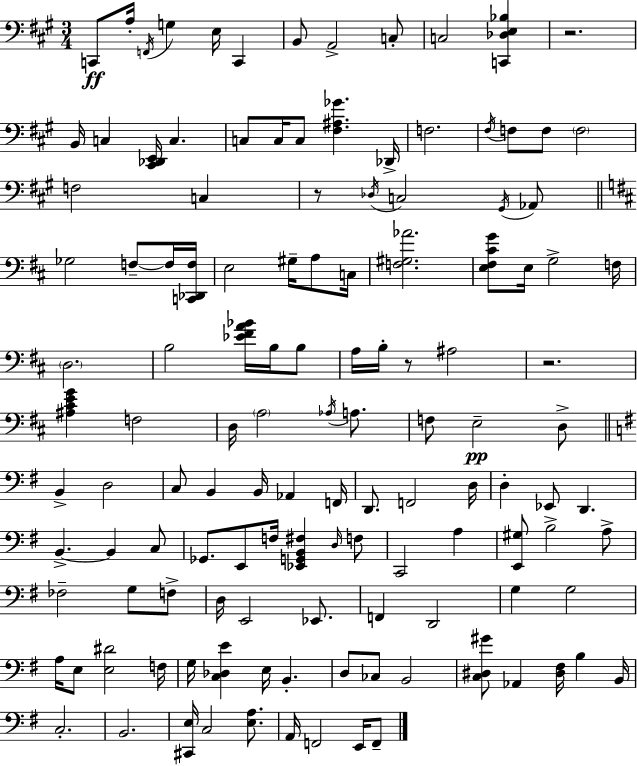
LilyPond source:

{
  \clef bass
  \numericTimeSignature
  \time 3/4
  \key a \major
  c,8\ff a16-. \acciaccatura { f,16 } g4 e16 c,4 | b,8 a,2-> c8-. | c2 <c, des e bes>4 | r2. | \break b,16 c4 <cis, des, e,>16 c4. | c8 c16 c8 <fis ais ges'>4. des,16-> | f2. | \acciaccatura { fis16 } f8 f8 \parenthesize f2 | \break f2 c4 | r8 \acciaccatura { des16 } c2 \acciaccatura { gis,16 } aes,8 | \bar "||" \break \key b \minor ges2 f8--~ f16 <c, des, f>16 | e2 gis16-- a8 c16 | <f gis aes'>2. | <e fis cis' g'>8 e16 g2-> f16 | \break \parenthesize d2. | b2 <ees' fis' a' bes'>16 b16 b8 | a16 b16-. r8 ais2 | r2. | \break <ais cis' e' g'>4 f2 | d16 \parenthesize a2 \acciaccatura { aes16 } a8. | f8 e2--\pp d8-> | \bar "||" \break \key e \minor b,4-> d2 | c8 b,4 b,16 aes,4 f,16 | d,8. f,2 d16 | d4-. ees,8 d,4. | \break b,4.->~ b,4 c8 | ges,8. e,8 f16 <ees, g, b, fis>4 \grace { d16 } f8 | c,2 a4 | <e, gis>8 b2-> a8-> | \break fes2-- g8 f8-> | d16 e,2 ees,8. | f,4 d,2 | g4 g2 | \break a16 e8 <e dis'>2 f16 | g16 <c des e'>4 e16 b,4.-. | d8 ces8 b,2 | <c dis gis'>8 aes,4 <dis fis>16 b4 b,16 | \break c2.-. | b,2. | <cis, e>16 c2 <e a>8. | a,16 f,2 e,16 f,8-- | \break \bar "|."
}